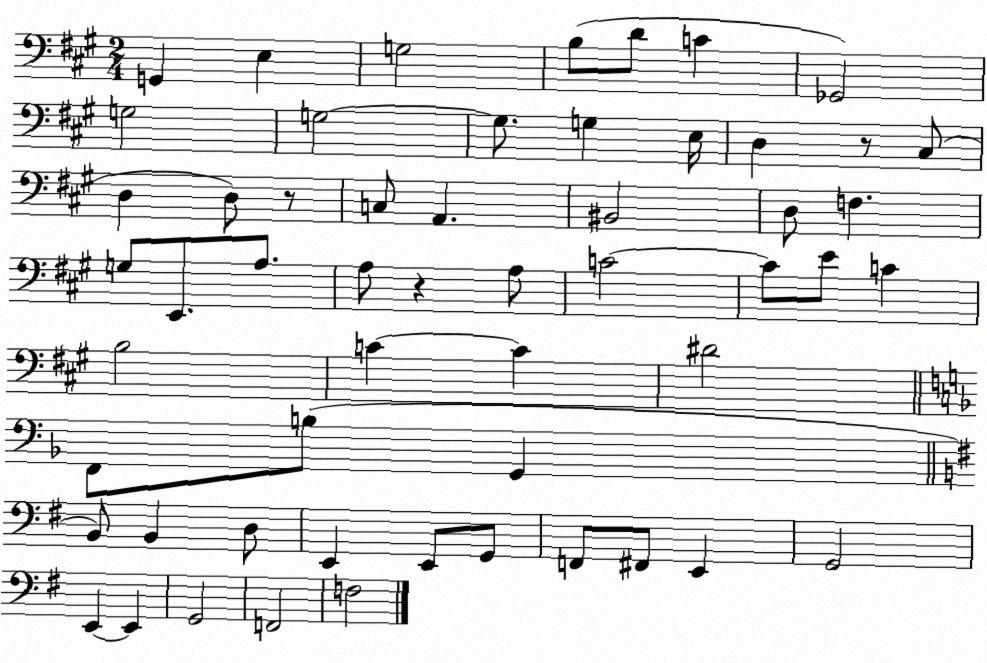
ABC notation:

X:1
T:
M:2/4
L:1/8
K:A clef=bass
=G,,2 E,2 | =G,4 | (B, D =C2 | _G,,4) |
=G,4 | =G,4- | =G,3/2 =G,2 E,/2 | D,2 z (C, |
D,2 D,) z | =C, A,,3 | ^B,,4 | D, =F,3 |
=G, E,,3/2 A,3/2 | A, z2 A, | =C4- | =C E =C2 |
B,4 | =C2- =C2 | ^D4 ||
K:F clef=bass
F,, (=B, G,,2 ||
K:Em clef=bass
B,,) B,,2 D, | E,,2 E,, G,, | =F,, ^F,, E,,2 | G,,4 |
E,,2- E,,2 | G,,4 | =F,,4 | =F,4 |]